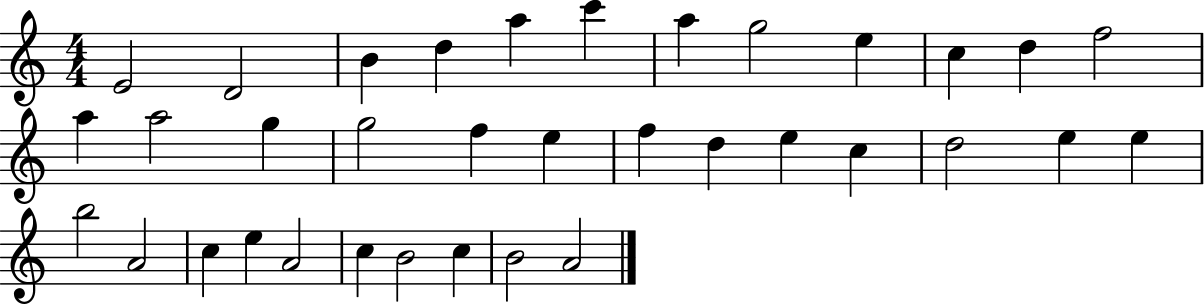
E4/h D4/h B4/q D5/q A5/q C6/q A5/q G5/h E5/q C5/q D5/q F5/h A5/q A5/h G5/q G5/h F5/q E5/q F5/q D5/q E5/q C5/q D5/h E5/q E5/q B5/h A4/h C5/q E5/q A4/h C5/q B4/h C5/q B4/h A4/h